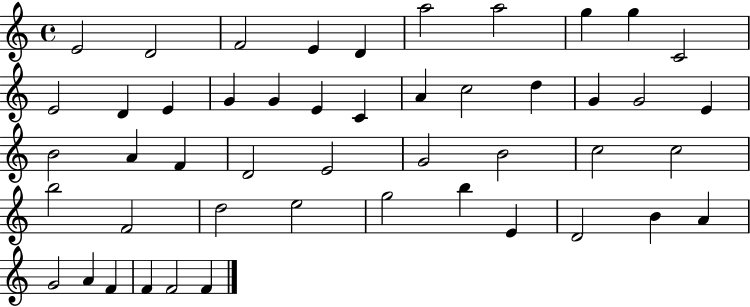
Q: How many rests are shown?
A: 0